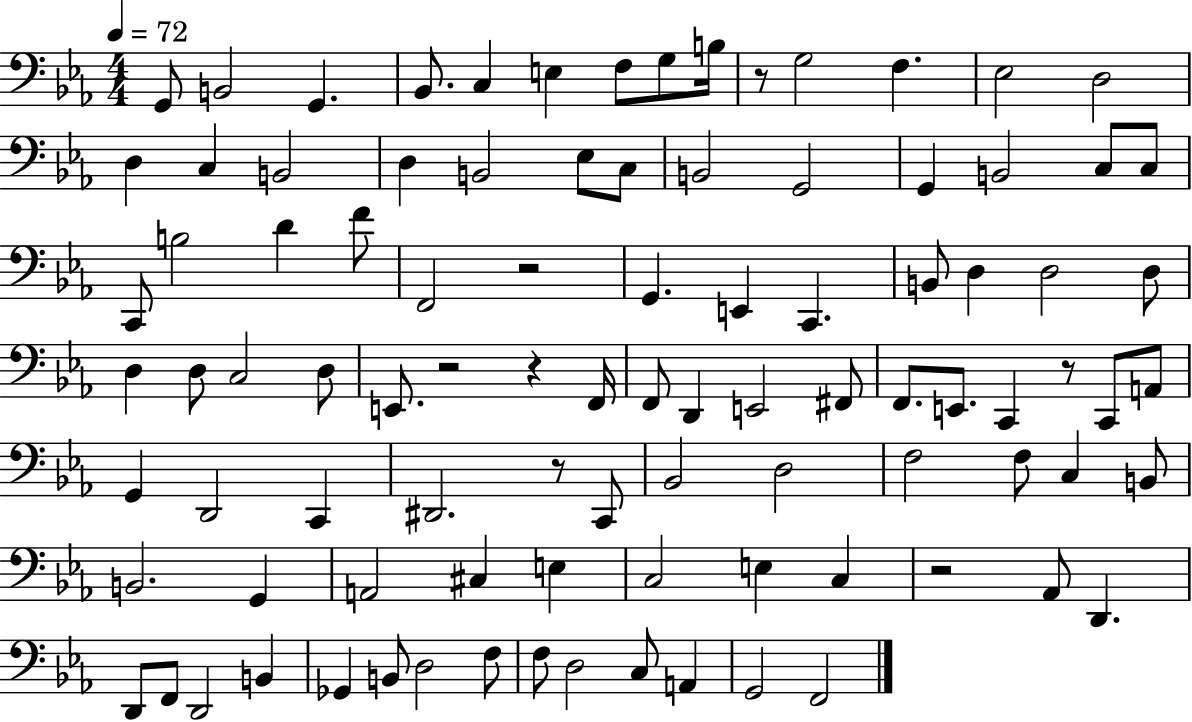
G2/e B2/h G2/q. Bb2/e. C3/q E3/q F3/e G3/e B3/s R/e G3/h F3/q. Eb3/h D3/h D3/q C3/q B2/h D3/q B2/h Eb3/e C3/e B2/h G2/h G2/q B2/h C3/e C3/e C2/e B3/h D4/q F4/e F2/h R/h G2/q. E2/q C2/q. B2/e D3/q D3/h D3/e D3/q D3/e C3/h D3/e E2/e. R/h R/q F2/s F2/e D2/q E2/h F#2/e F2/e. E2/e. C2/q R/e C2/e A2/e G2/q D2/h C2/q D#2/h. R/e C2/e Bb2/h D3/h F3/h F3/e C3/q B2/e B2/h. G2/q A2/h C#3/q E3/q C3/h E3/q C3/q R/h Ab2/e D2/q. D2/e F2/e D2/h B2/q Gb2/q B2/e D3/h F3/e F3/e D3/h C3/e A2/q G2/h F2/h